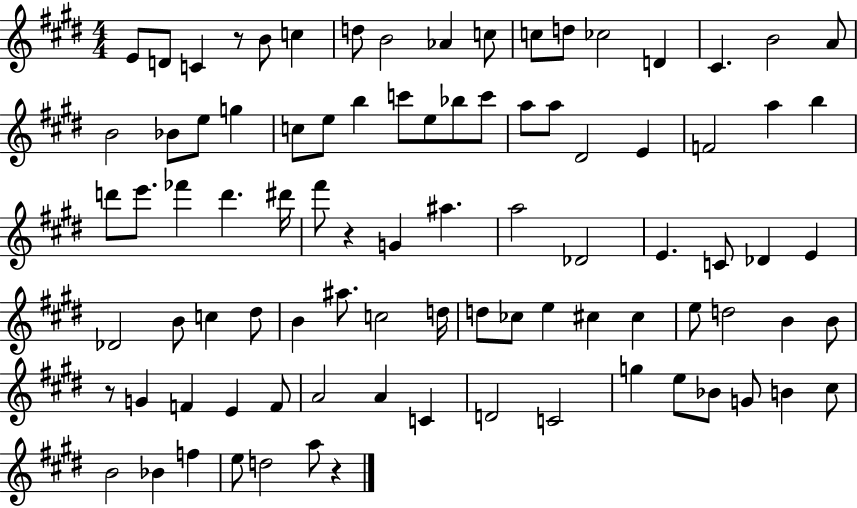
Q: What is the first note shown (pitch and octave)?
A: E4